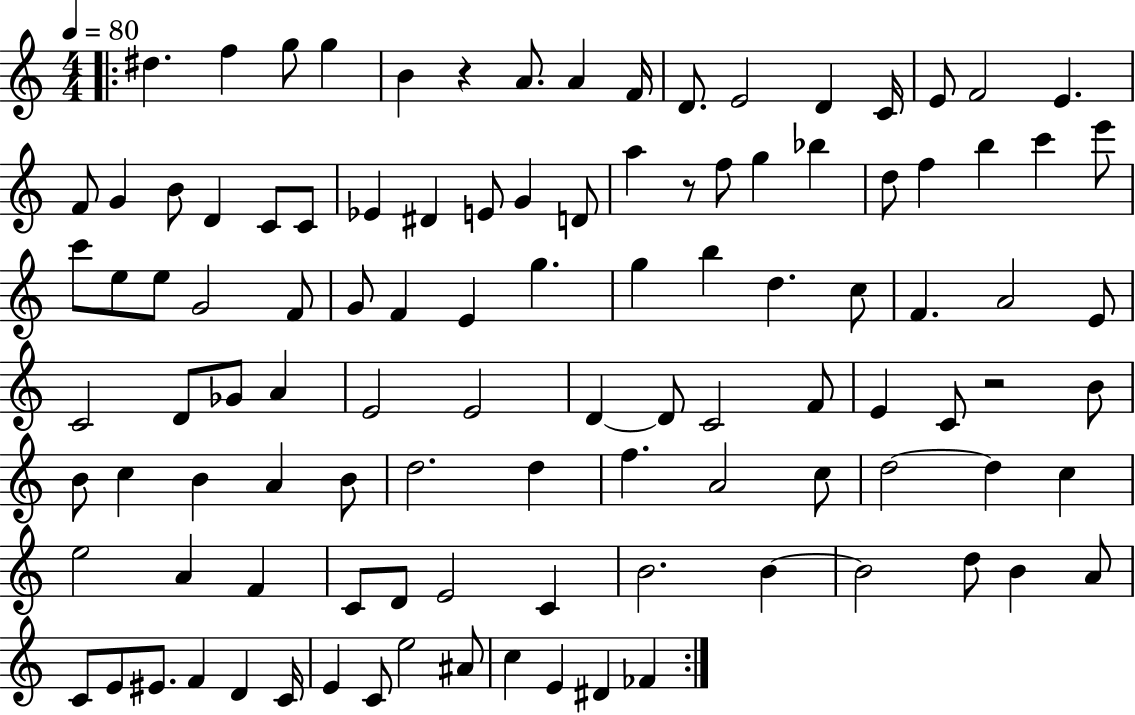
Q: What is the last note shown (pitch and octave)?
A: Fb4